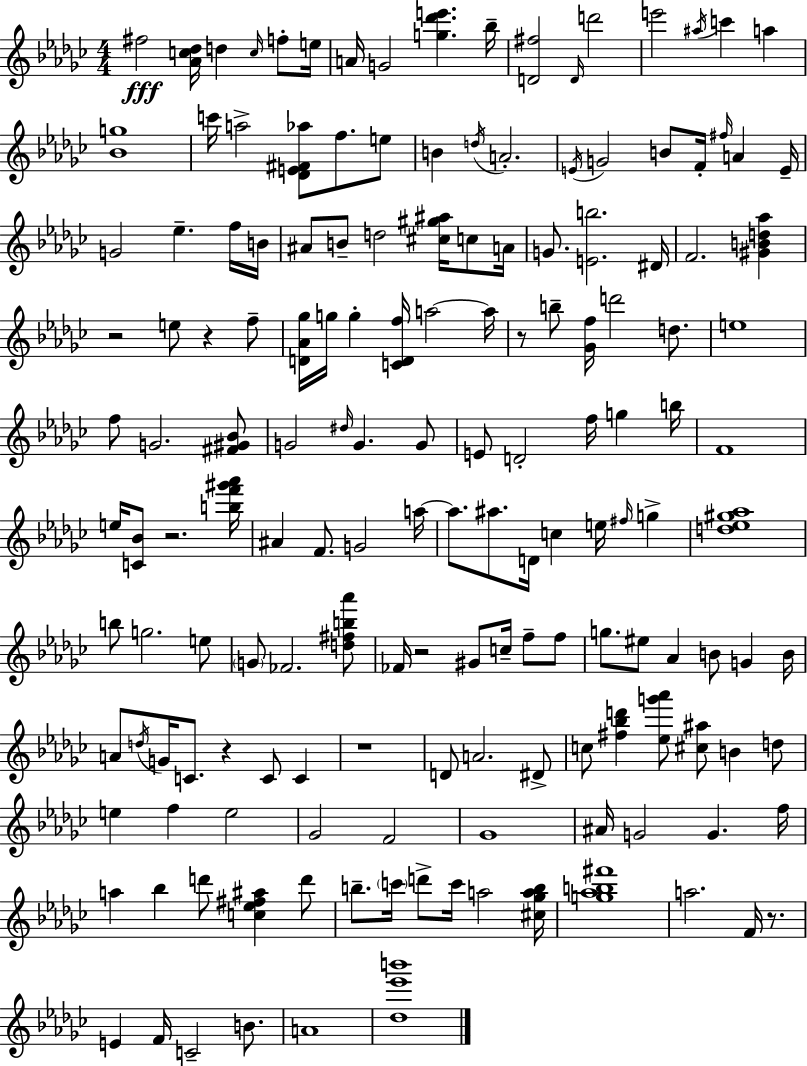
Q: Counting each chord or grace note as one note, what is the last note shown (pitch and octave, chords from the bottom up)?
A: [Db5,Eb6,B6]